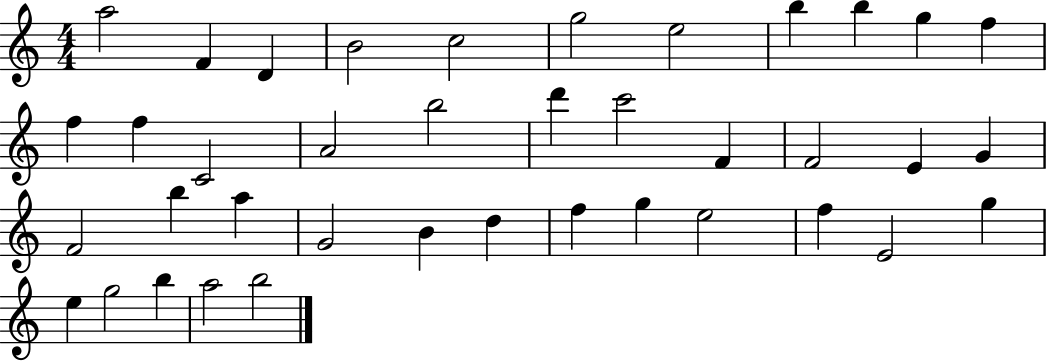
{
  \clef treble
  \numericTimeSignature
  \time 4/4
  \key c \major
  a''2 f'4 d'4 | b'2 c''2 | g''2 e''2 | b''4 b''4 g''4 f''4 | \break f''4 f''4 c'2 | a'2 b''2 | d'''4 c'''2 f'4 | f'2 e'4 g'4 | \break f'2 b''4 a''4 | g'2 b'4 d''4 | f''4 g''4 e''2 | f''4 e'2 g''4 | \break e''4 g''2 b''4 | a''2 b''2 | \bar "|."
}